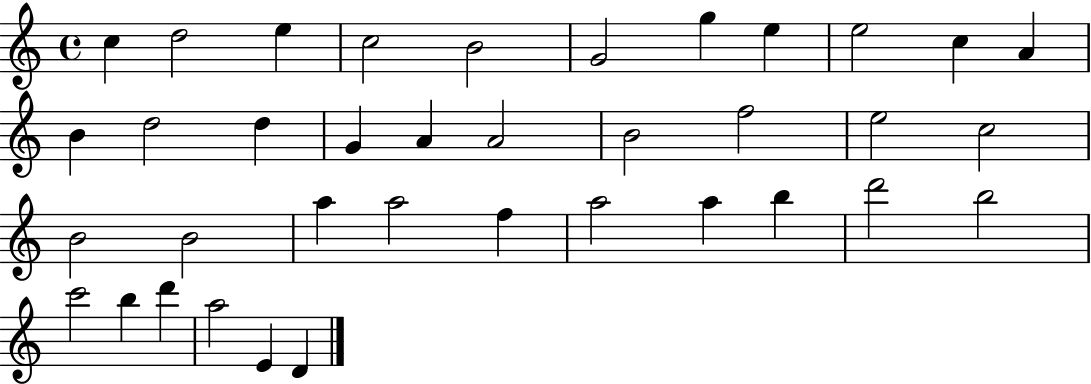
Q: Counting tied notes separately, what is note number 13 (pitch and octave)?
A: D5